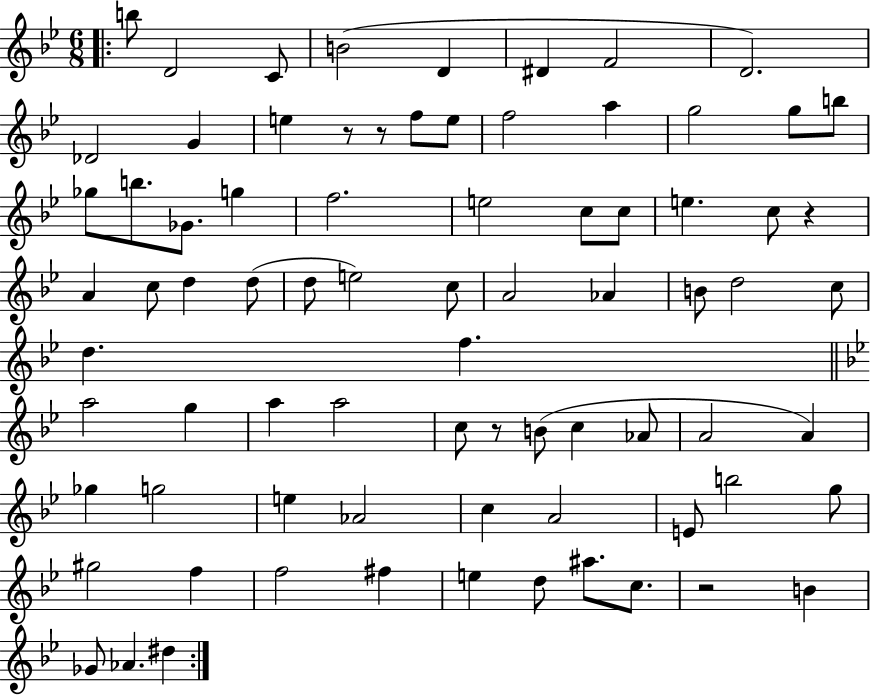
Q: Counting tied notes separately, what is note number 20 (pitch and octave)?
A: B5